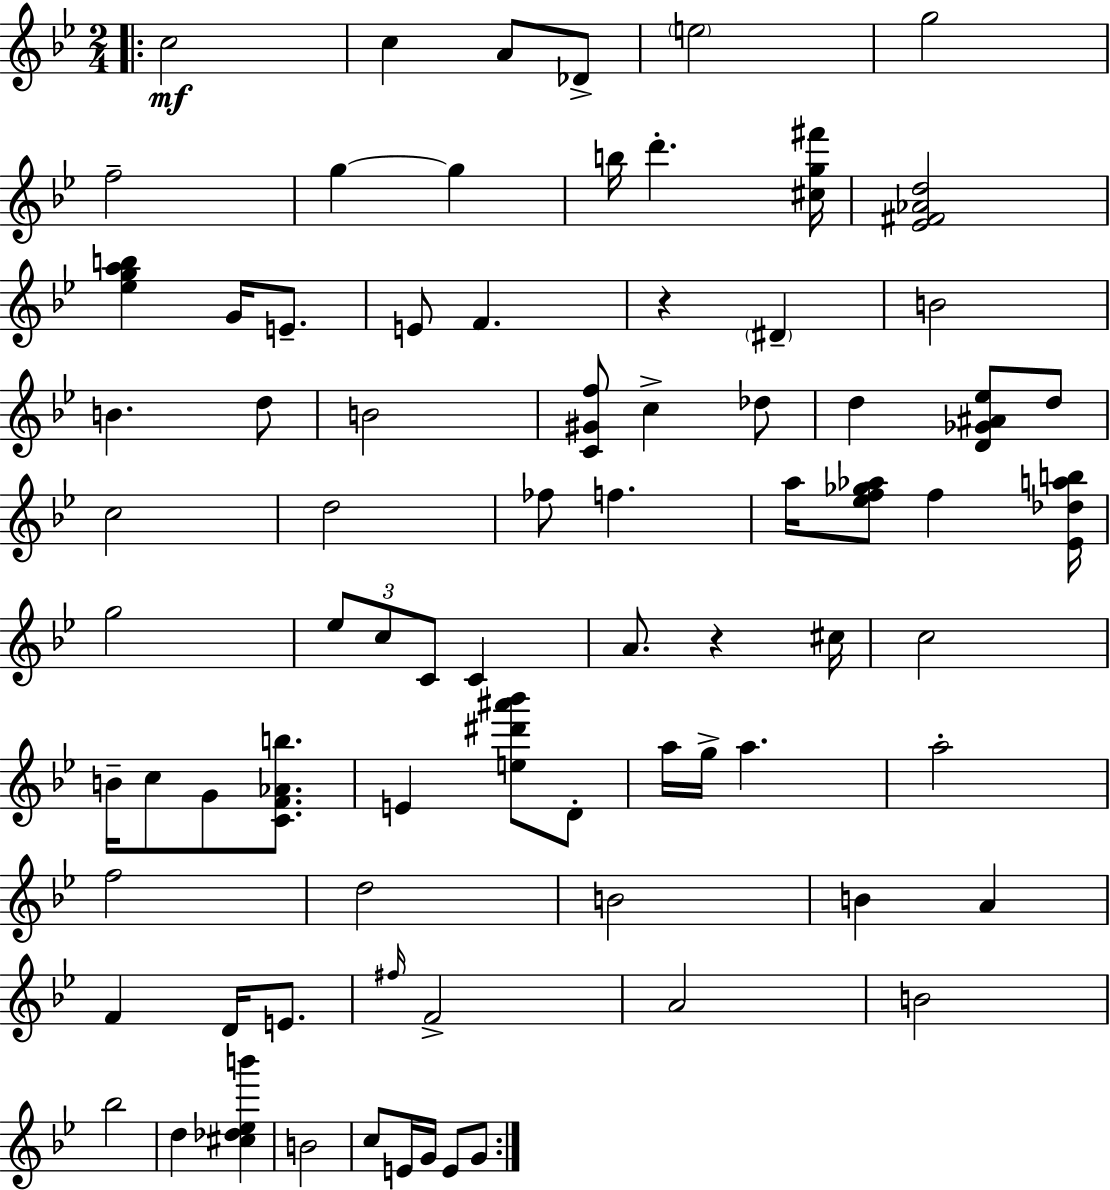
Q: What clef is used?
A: treble